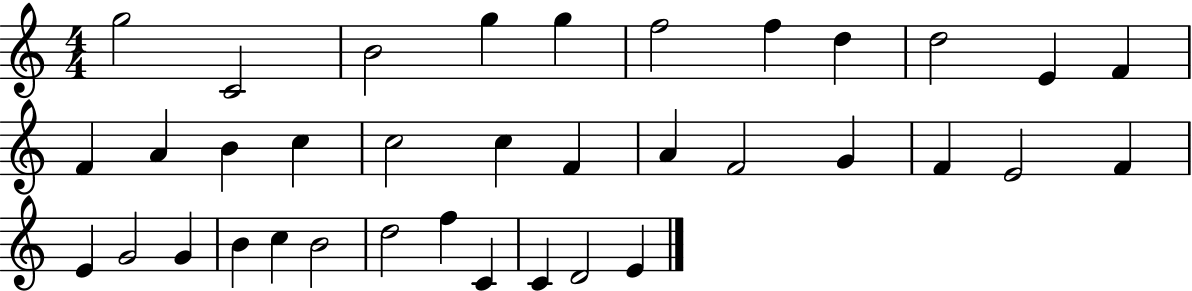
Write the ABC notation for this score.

X:1
T:
M:4/4
L:1/8
K:C
g4 C4 | B4 g2 g2 | f4 f2 d2 | d4 E2 F2 |
F2 A2 B2 c2 | c4 c2 F2 | A2 F4 G2 | F2 E4 F2 |
E2 G4 G2 | B2 c2 B4 | d4 f2 C2 | C2 D4 E2 |]